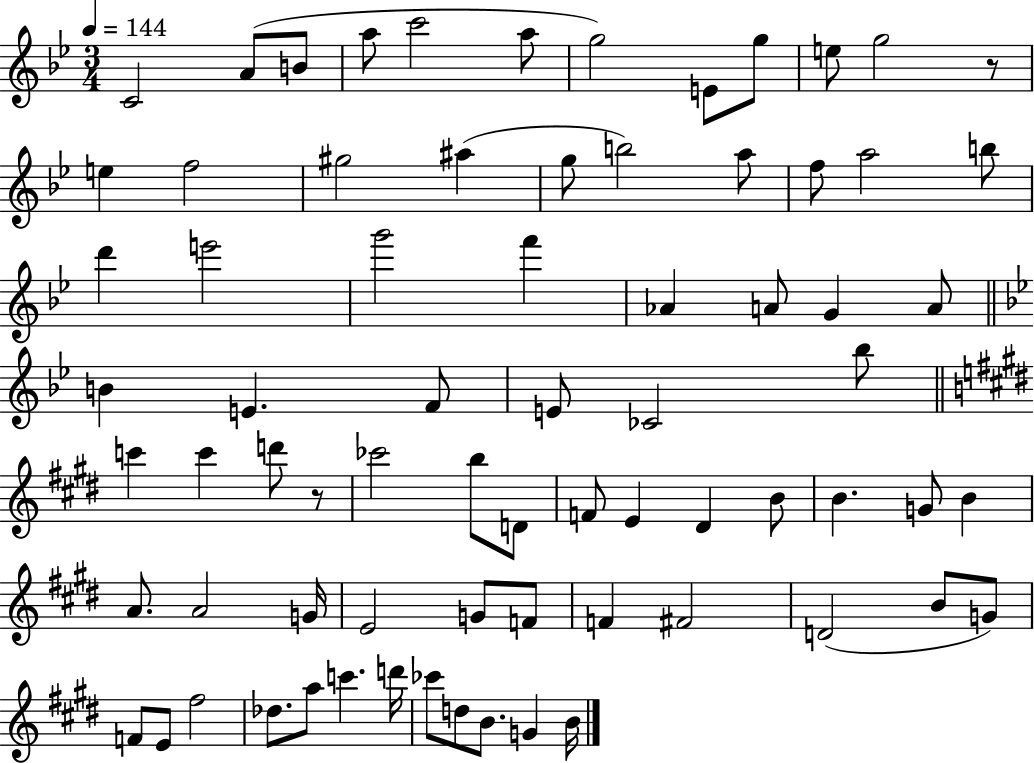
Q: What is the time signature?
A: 3/4